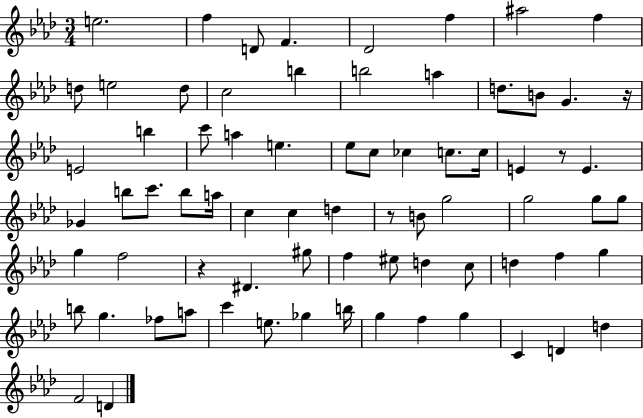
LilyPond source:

{
  \clef treble
  \numericTimeSignature
  \time 3/4
  \key aes \major
  e''2. | f''4 d'8 f'4. | des'2 f''4 | ais''2 f''4 | \break d''8 e''2 d''8 | c''2 b''4 | b''2 a''4 | d''8. b'8 g'4. r16 | \break e'2 b''4 | c'''8 a''4 e''4. | ees''8 c''8 ces''4 c''8. c''16 | e'4 r8 e'4. | \break ges'4 b''8 c'''8. b''8 a''16 | c''4 c''4 d''4 | r8 b'8 g''2 | g''2 g''8 g''8 | \break g''4 f''2 | r4 dis'4. gis''8 | f''4 eis''8 d''4 c''8 | d''4 f''4 g''4 | \break b''8 g''4. fes''8 a''8 | c'''4 e''8. ges''4 b''16 | g''4 f''4 g''4 | c'4 d'4 d''4 | \break f'2 d'4 | \bar "|."
}